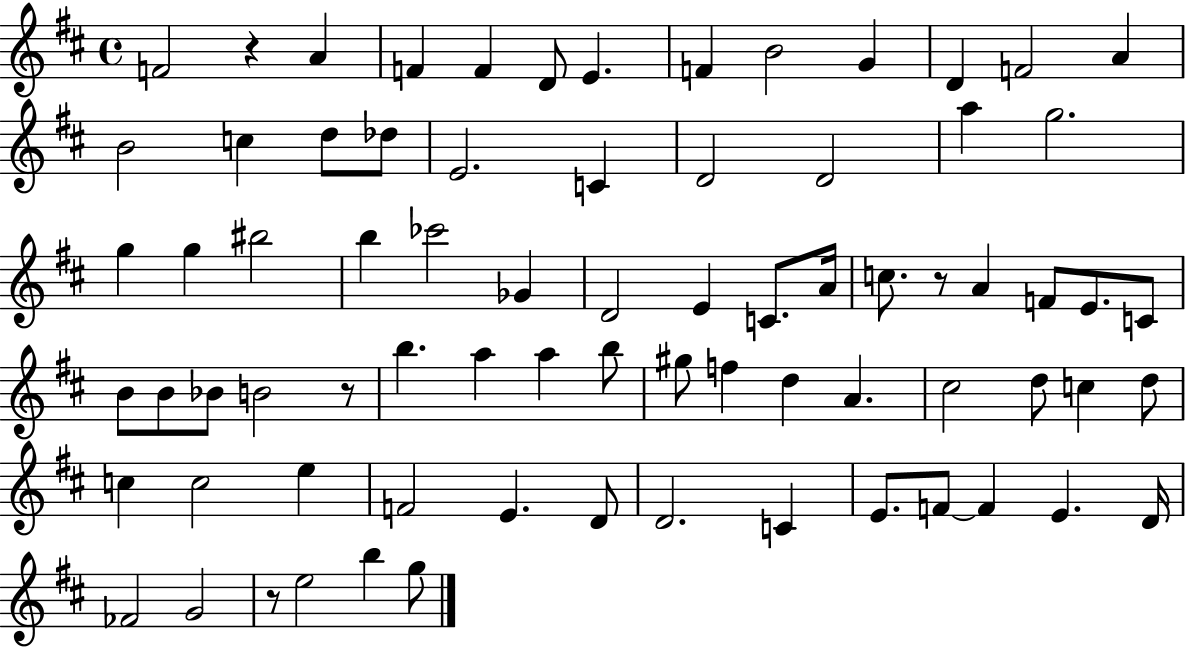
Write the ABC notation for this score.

X:1
T:
M:C
L:1/8
K:D
=F4 z2 A2 | =F2 =F2 D E3 | =F2 B4 G2 | D2 =F4 A2 |
B4 =c2 d _d | E6 =C2 | D4 D4 | a2 g6 |
g2 g2 ^b4 | b2 _c'4 _G2 | D4 E2 =C3/2 A/2 | =c3/2 z A2 =F E3/2 =C |
B B _B =B4 z | b3 a2 a2 b | ^g =f2 d2 A3 | c4 d =c2 d |
=c2 =c4 e2 | =F4 E3 D | D6 =C2 | E3/2 =F- =F2 E3 D/2 |
_F4 G4 | z e4 b2 g |]